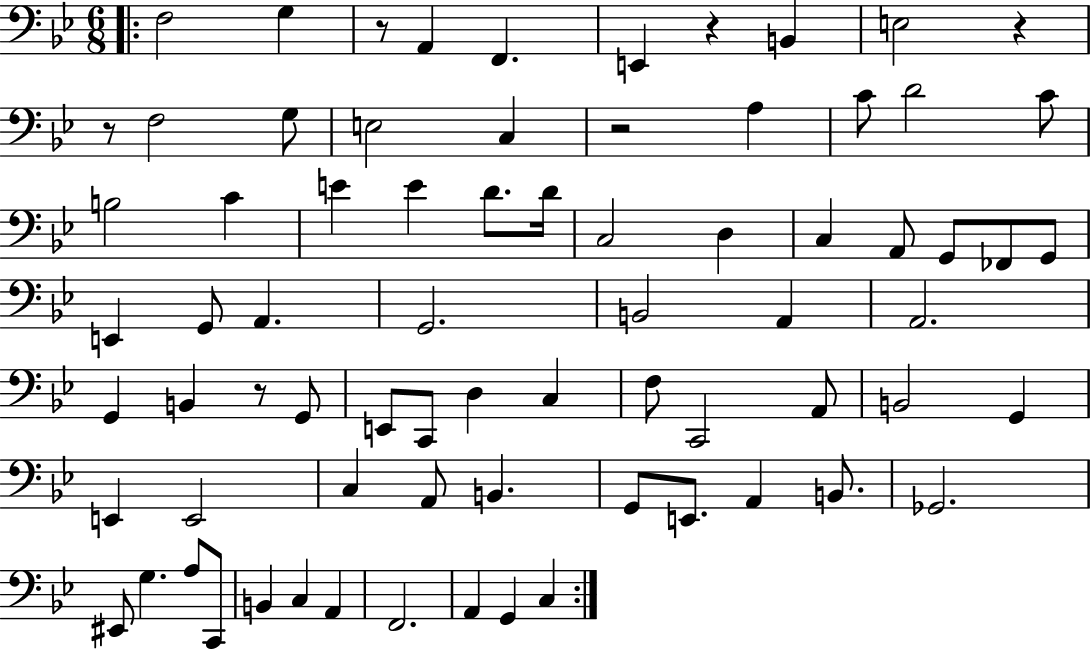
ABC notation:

X:1
T:
M:6/8
L:1/8
K:Bb clef=bass
|: F,4 G,2 | z A,,2 F,,3 | =E,,2 z2 =B,,2 | =E,4 z2 |
z F,4 G, | =E,4 C,2 | z4 A,2 | C D4 C |
=B,4 C2 | =E2 =E2 D3/2 D/2 | C,4 D,2 | C,2 A,, G,, _F,, G,, |
=E,,2 G,, A,,3 | G,,6 | =B,,4 A,,2 | A,,6 |
G,,2 =B,,2 z G,, | =E,, C,, D,2 C,2 | F, C,,4 A,, | =B,,4 G,,2 |
=E,,2 =E,,4 | C,2 A,, =B,,3 | G,, =E,,3/2 A,,2 =B,,3/2 | _G,,6 |
^E,, G,3 A, C,, | =B,,2 C,2 A,,2 | F,,6 | A,,2 G,,2 C,2 :|